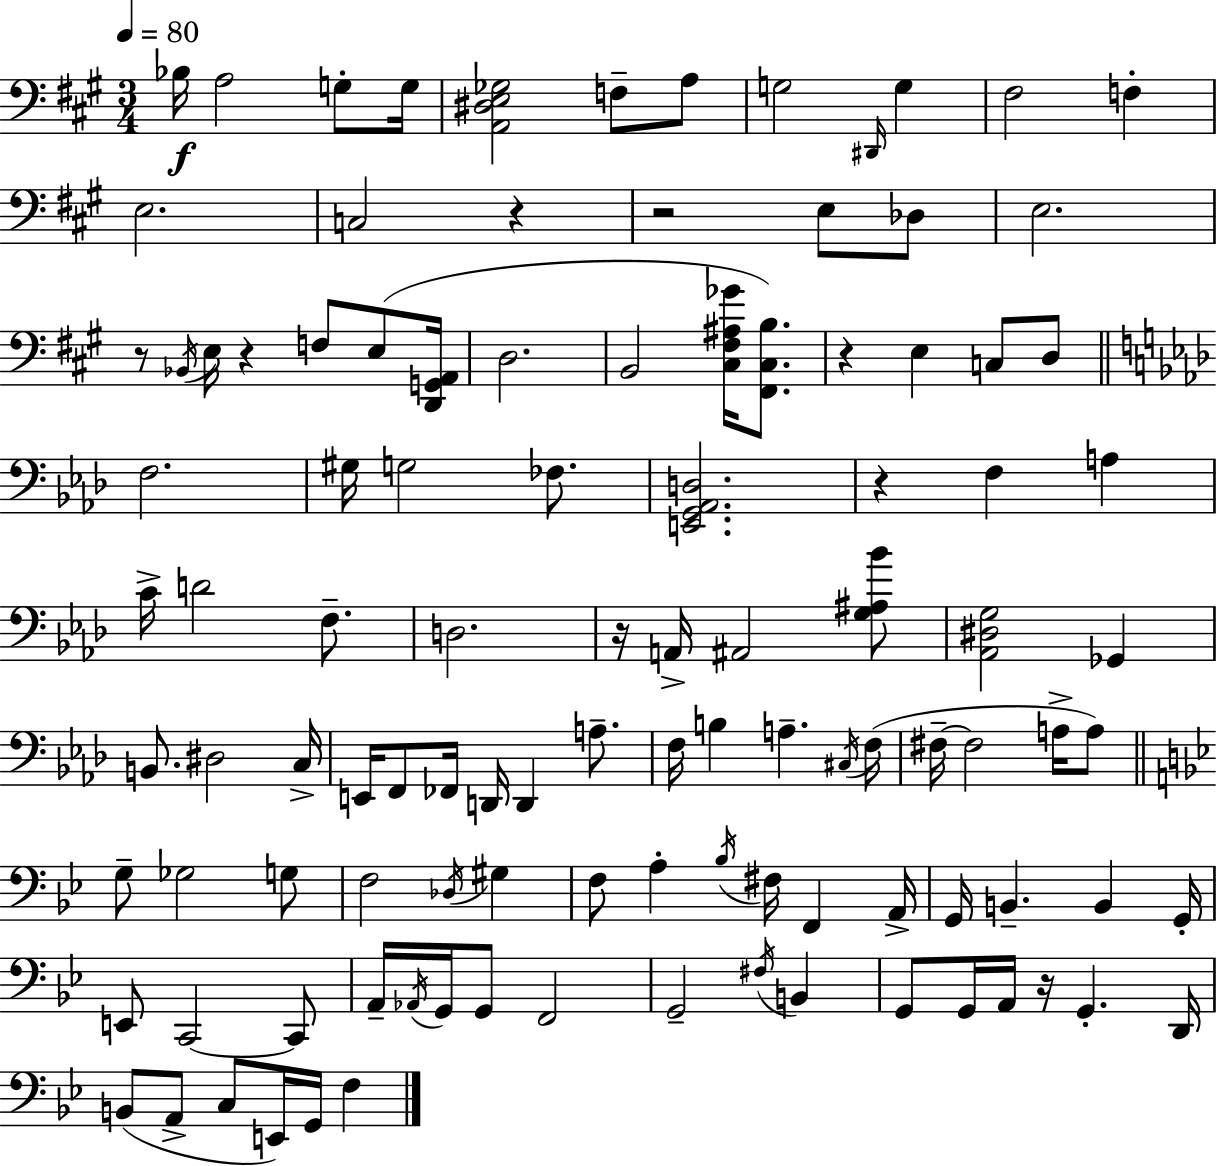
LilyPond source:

{
  \clef bass
  \numericTimeSignature
  \time 3/4
  \key a \major
  \tempo 4 = 80
  bes16\f a2 g8-. g16 | <a, dis e ges>2 f8-- a8 | g2 \grace { dis,16 } g4 | fis2 f4-. | \break e2. | c2 r4 | r2 e8 des8 | e2. | \break r8 \acciaccatura { bes,16 } e16 r4 f8 e8( <d, g, a,>16 | d2. | b,2 <cis fis ais ges'>16 <fis, cis b>8.) | r4 e4 c8 d8 | \break \bar "||" \break \key f \minor f2. | gis16 g2 fes8. | <e, g, aes, d>2. | r4 f4 a4 | \break c'16-> d'2 f8.-- | d2. | r16 a,16-> ais,2 <g ais bes'>8 | <aes, dis g>2 ges,4 | \break b,8. dis2 c16-> | e,16 f,8 fes,16 d,16 d,4 a8.-- | f16 b4 a4.-- \acciaccatura { cis16 }( f16 | fis16--~ fis2 a16-> a8) | \break \bar "||" \break \key bes \major g8-- ges2 g8 | f2 \acciaccatura { des16 } gis4 | f8 a4-. \acciaccatura { bes16 } fis16 f,4 a,16-> | g,16 b,4.-- b,4 g,16-. | \break e,8 c,2~ c,8 | a,16-- \acciaccatura { aes,16 } g,16 g,8 f,2 | g,2-- \acciaccatura { fis16 } b,4 | g,8 g,16 a,16 r16 g,4.-. d,16 | \break b,8( a,8-> c8 e,16) g,16 f4 | \bar "|."
}